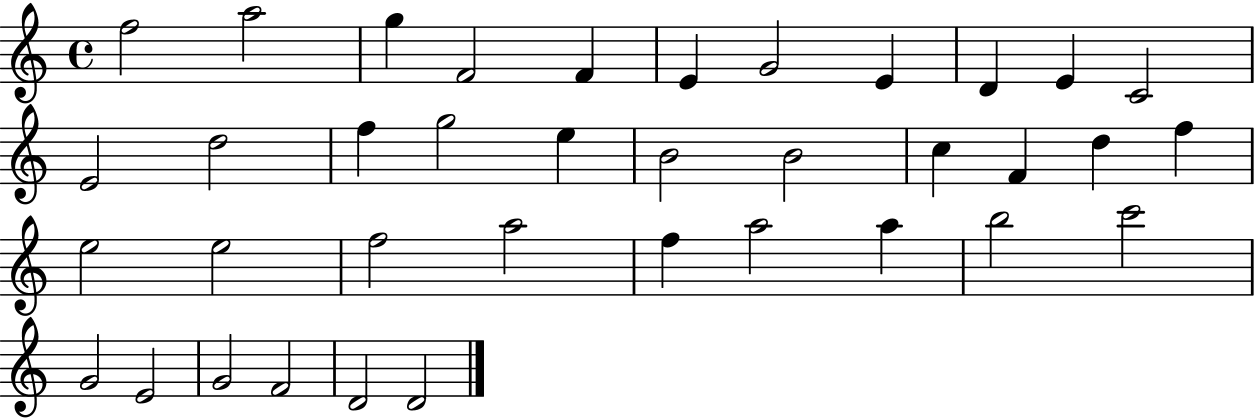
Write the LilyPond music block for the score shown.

{
  \clef treble
  \time 4/4
  \defaultTimeSignature
  \key c \major
  f''2 a''2 | g''4 f'2 f'4 | e'4 g'2 e'4 | d'4 e'4 c'2 | \break e'2 d''2 | f''4 g''2 e''4 | b'2 b'2 | c''4 f'4 d''4 f''4 | \break e''2 e''2 | f''2 a''2 | f''4 a''2 a''4 | b''2 c'''2 | \break g'2 e'2 | g'2 f'2 | d'2 d'2 | \bar "|."
}